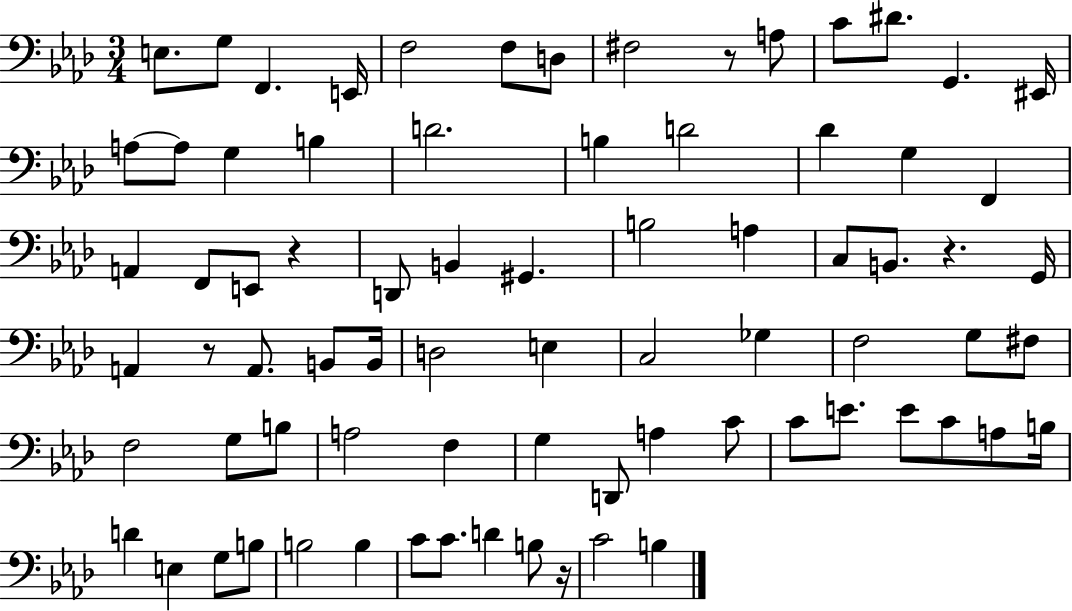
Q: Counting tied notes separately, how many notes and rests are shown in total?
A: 77